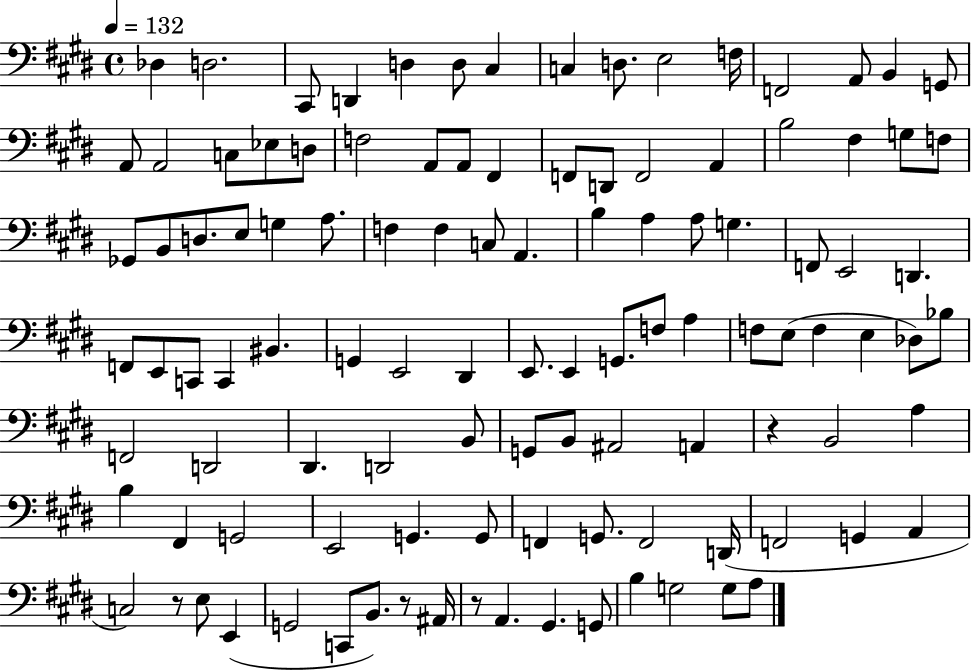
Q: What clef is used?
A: bass